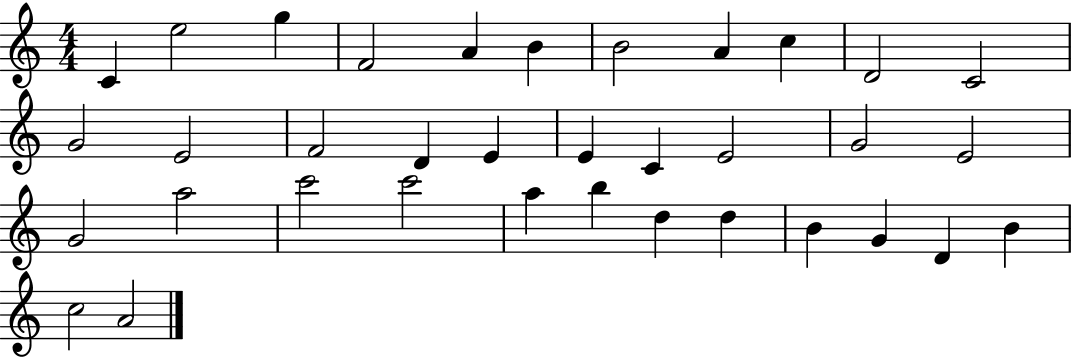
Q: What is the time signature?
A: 4/4